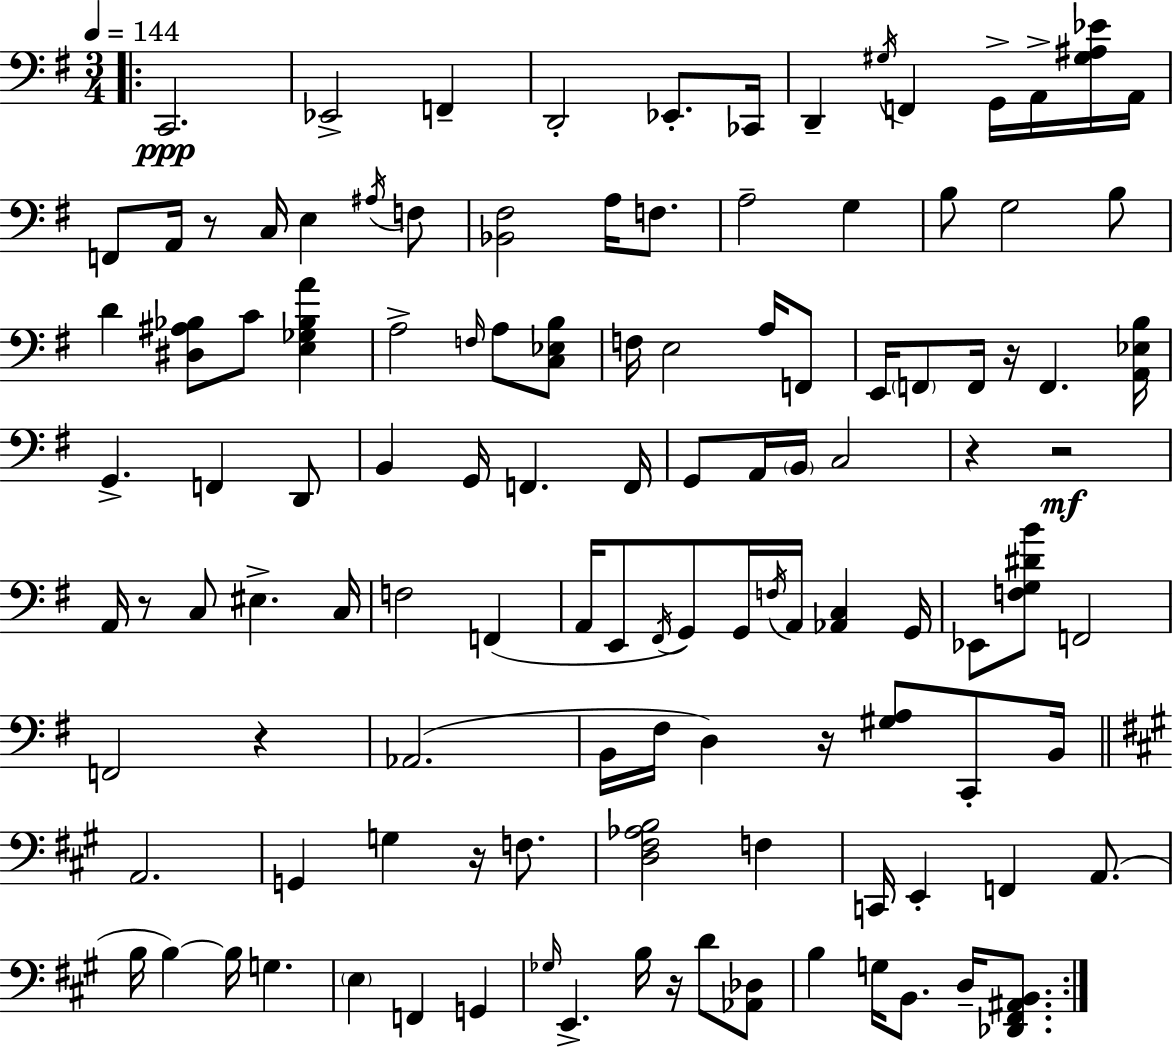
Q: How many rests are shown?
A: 9